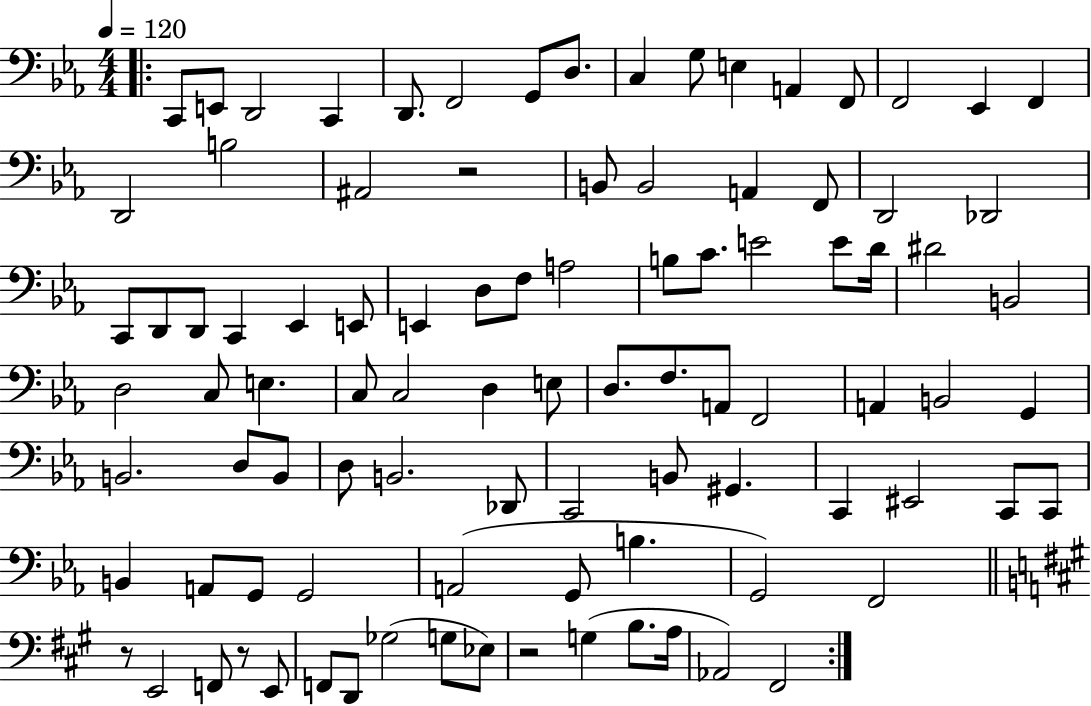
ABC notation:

X:1
T:
M:4/4
L:1/8
Q:1/4=120
K:Eb clef=bass
|: C,, =E,, D,,4 C,,2 | D,,3/2 F,,4 G,, D,3/2 | C,2 G, =E,2 =A,,2 F,, | F,,4 E,,2 F,,2 |
D,,4 =B,4 | ^A,,4 z4 | =B,, =B,,4 =A,,2 F,, | D,,4 _D,,4 |
C,, D,, D,, C,,2 E,,2 =E,, | =E,,2 D, F, =A,4 | =B, C3/2 =E4 =E D/2 | ^D4 =B,,4 |
D,4 C, =E,3 | C, C,4 D,2 =E, | D,3/2 F,3/2 =A,, F,,4 | =A,,2 =B,,4 G,,2 |
=B,,6 D, =B,, | D, =B,,6 _D,, | C,,4 =B,, ^G,,3 | C,,2 ^E,,4 C,, C,, |
=B,,2 =A,, G,, G,,4 | (=A,,4 G,, =B,3 | G,,4) F,,4 ||
K:A clef=bass
z E,,4 =F,, z E,, | =F,, D,, (_G,4 =G, _E,) | z4 (=G,2 B,3/2 A,/2 | _A,,4) F,,4 :|